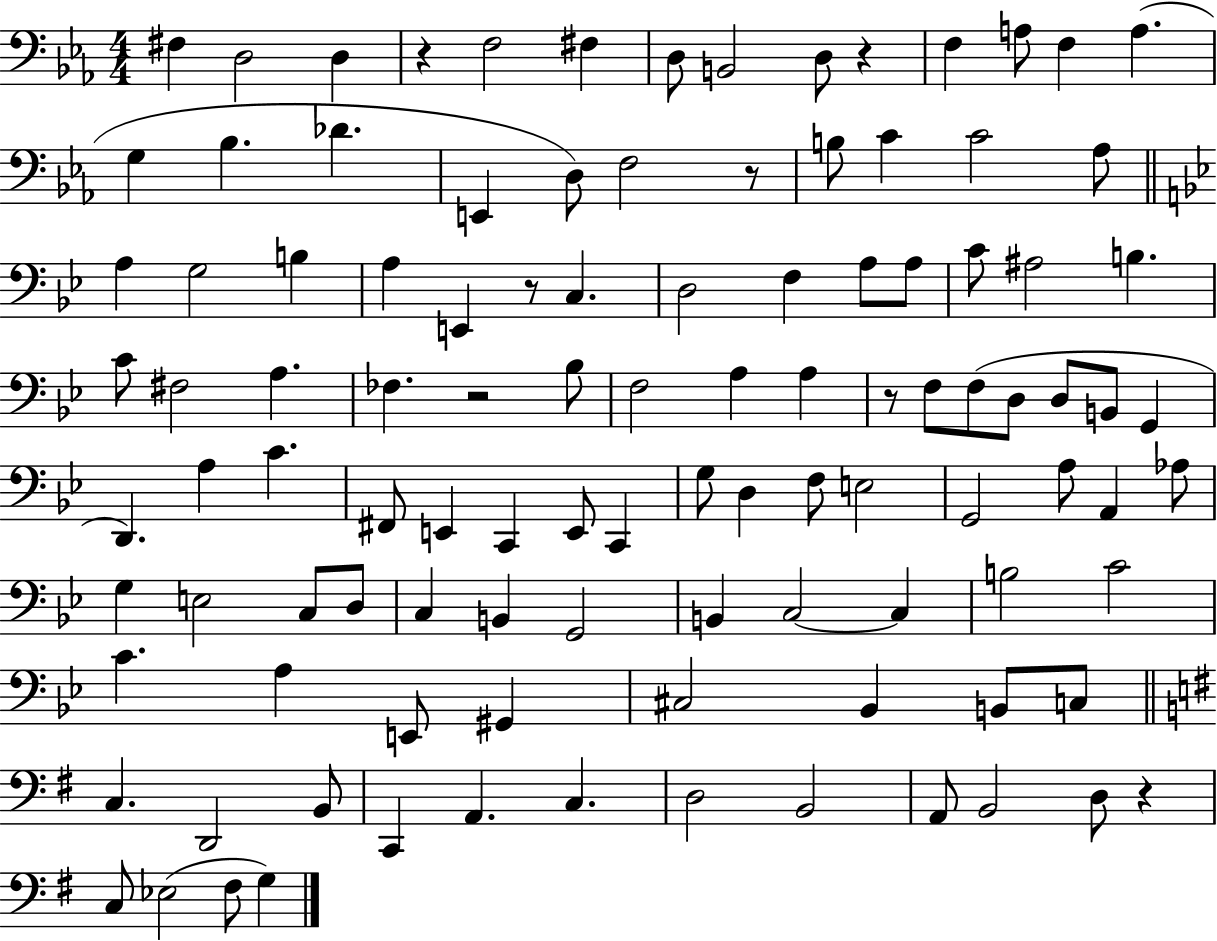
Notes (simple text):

F#3/q D3/h D3/q R/q F3/h F#3/q D3/e B2/h D3/e R/q F3/q A3/e F3/q A3/q. G3/q Bb3/q. Db4/q. E2/q D3/e F3/h R/e B3/e C4/q C4/h Ab3/e A3/q G3/h B3/q A3/q E2/q R/e C3/q. D3/h F3/q A3/e A3/e C4/e A#3/h B3/q. C4/e F#3/h A3/q. Fb3/q. R/h Bb3/e F3/h A3/q A3/q R/e F3/e F3/e D3/e D3/e B2/e G2/q D2/q. A3/q C4/q. F#2/e E2/q C2/q E2/e C2/q G3/e D3/q F3/e E3/h G2/h A3/e A2/q Ab3/e G3/q E3/h C3/e D3/e C3/q B2/q G2/h B2/q C3/h C3/q B3/h C4/h C4/q. A3/q E2/e G#2/q C#3/h Bb2/q B2/e C3/e C3/q. D2/h B2/e C2/q A2/q. C3/q. D3/h B2/h A2/e B2/h D3/e R/q C3/e Eb3/h F#3/e G3/q